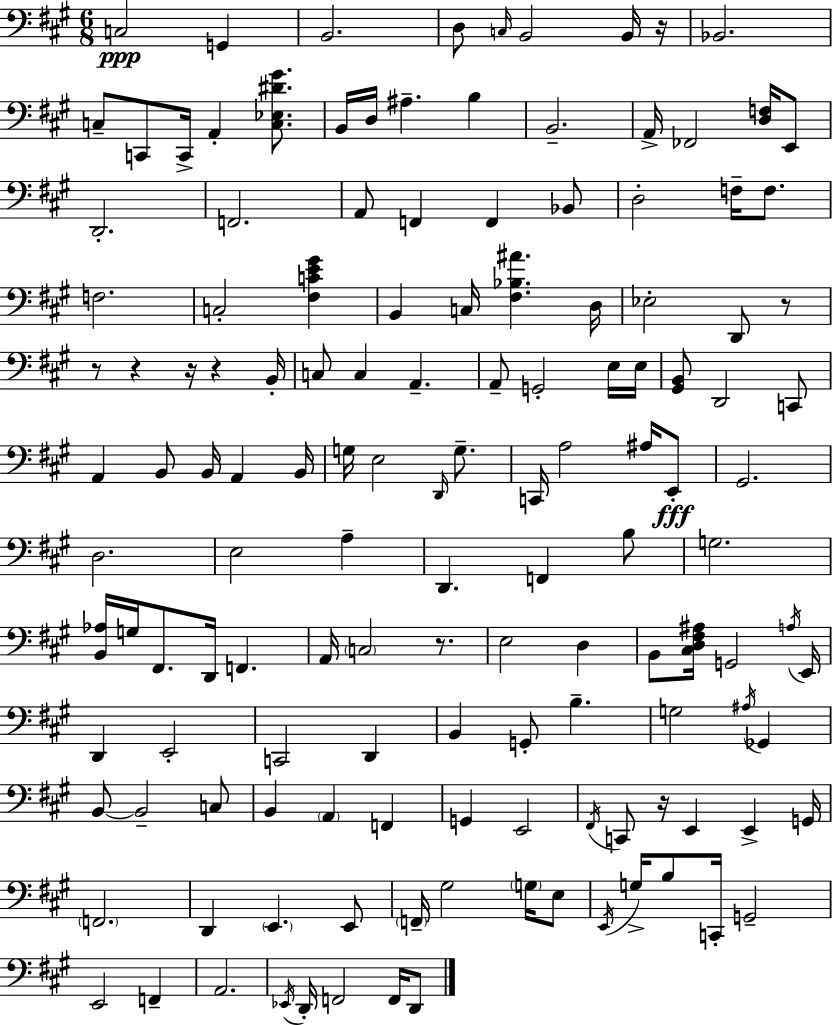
{
  \clef bass
  \numericTimeSignature
  \time 6/8
  \key a \major
  c2\ppp g,4 | b,2. | d8 \grace { c16 } b,2 b,16 r16 | bes,2. | \break c8-- c,8 c,16-> a,4-. <c ees dis' gis'>8. | b,16 d16 ais4.-- b4 | b,2.-- | a,16-> fes,2 <d f>16 e,8 | \break d,2.-. | f,2. | a,8 f,4 f,4 bes,8 | d2-. f16-- f8. | \break f2. | c2-. <fis c' e' gis'>4 | b,4 c16 <fis bes ais'>4. d16 | ees2-. d,8 r8 | \break r8 r4 r16 r4 b,16-. | c8 c4 a,4.-- | a,8-- g,2-. e16 e16 | <gis, b,>8 d,2 c,8 | \break a,4 b,8 b,16 a,4 b,16 | g16 e2 \grace { d,16 } g8.-- | c,16 a2 ais16 e,8-.\fff | gis,2. | \break d2. | e2 a4-- | d,4. f,4 b8 | g2. | \break <b, aes>16 g16 fis,8. d,16 f,4. | a,16 \parenthesize c2 r8. | e2 d4 | b,8 <cis d fis ais>16 g,2 \acciaccatura { a16 } e,16 | \break d,4 e,2-. | c,2 d,4 | b,4 g,8-. b4.-- | g2 \acciaccatura { ais16 } ges,4 | \break b,8~ b,2-- c8 | b,4 \parenthesize a,4 f,4 | g,4 e,2 | \acciaccatura { fis,16 } c,8 r16 e,4 e,4-> g,16 | \break \parenthesize f,2. | d,4 \parenthesize e,4. e,8 | \parenthesize f,16-- gis2 \parenthesize g16 e8 | \acciaccatura { e,16 } g16-> b8 c,16-. g,2-- | \break e,2 f,4-- | a,2. | \acciaccatura { ees,16 } d,16-. f,2 f,16 d,8 | \bar "|."
}